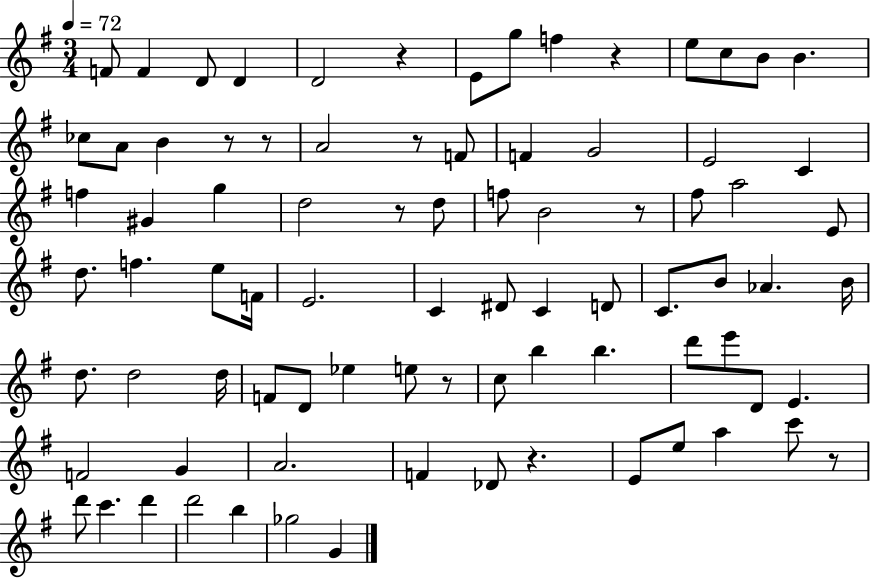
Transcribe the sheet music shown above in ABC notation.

X:1
T:
M:3/4
L:1/8
Q:1/4=72
K:G
=F =F2 D D2 | D4 z2 | E g =f2 z2 | e c B B3 |
_c A B2 z z | A4 z =F | =F2 G4 | E4 C2 |
=f2 ^G2 =g2 | d4 z d | =f B4 z | f a4 E |
d3/2 =f3 e =F/2 | E6 | C2 ^D C2 =D | C3/2 B _A3 B/2 |
d3/2 d4 d/2 | =F D _e2 =e z | c b2 b3 | d' e' D E3 |
=F4 G2 | A6 | =F2 _D z3 | E e a2 c' z |
d' c'3 d'2 | d'4 b2 | _g4 =G2 |]